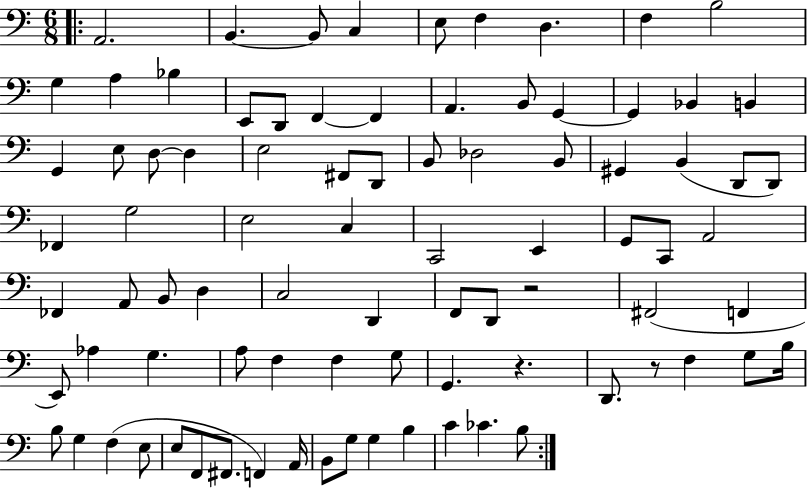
X:1
T:
M:6/8
L:1/8
K:C clef=bass
|: A,,6 | B,,3- B,, C,2 | E, F,2 D,3 | F,2 B,4 |
G,2 A,2 _B,2 | E,, D,, F,,2- F,,2 | A,,3 B,, G,,2- | G,,2 _B,,2 =B,,2 |
G,,2 E, D,- D,2 | E,4 ^F,, D,, | B,, _D,4 B,, | ^G,,2 (B,,2 D,, D,,) |
_F,,2 G,4 | E,4 C,2 | C,,4 E,,2 | G,, C,, A,,4 |
_F,,2 A,, B,, D,2 | C,4 D,,2 | F,, D,, z4 | (^F,,4 =F,,2 |
E,,) _A,2 G,3 | A, F,2 F,2 G, | G,,3 z3 | D,,3/2 z F,2 G, B,/2 |
B, G,2 (F,2 E, | E, F,, ^F,,3/2 =F,,2) A,,/2 | B,, G, G,2 B,2 | C2 _C3 B, :|